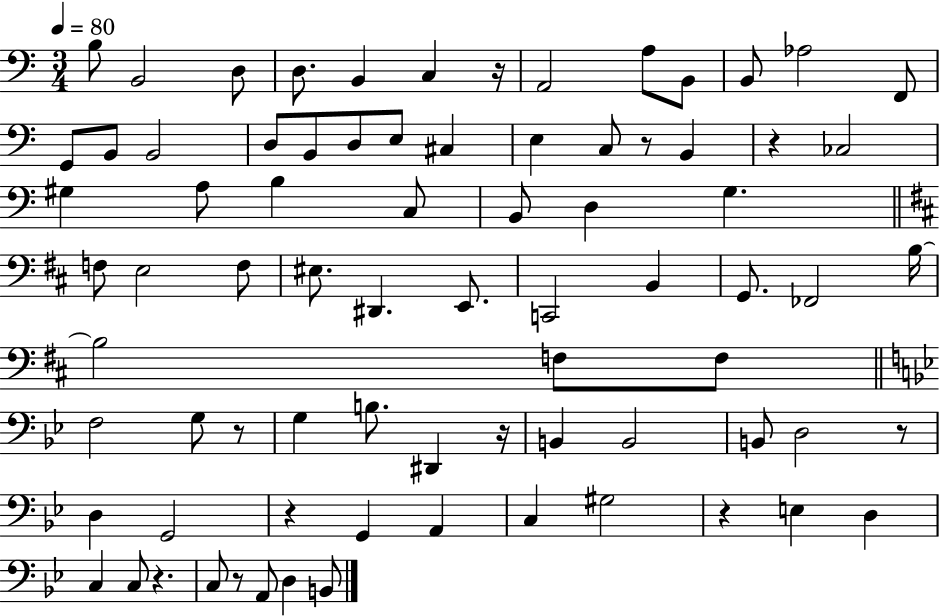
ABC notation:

X:1
T:
M:3/4
L:1/8
Q:1/4=80
K:C clef=bass
B, B,,4 D, | D,3/2 B,,2 C,2 z/2 | A,,4 A, B,, | B,, _A,4 F,, |
G,, B,, B,,4 | D, B,, D, E, ^C,2 | E,2 C, z B,,2 | z2 _C,4 |
^G,2 A, B,2 C, | B,, D,2 G,3 ||
K:Bm clef=bass
=F, E,4 =F, | ^E,3/2 ^D,,3 =E,,3/2 | =C,,4 B,,2 | G,,3/2 _F,,4 B,/2- |
B,4 =F, =F, ||
K:Bb clef=bass
F,4 G, z | G,2 =B,3/2 ^D,,2 z/2 | =B,,2 =B,,4 | =B,, D,4 z |
D,2 G,,4 | z2 G,,2 A,,2 | C,2 ^G,4 | z2 =E,2 D,2 |
C,2 C, z3 | C, z A,, D,2 =B,, |]